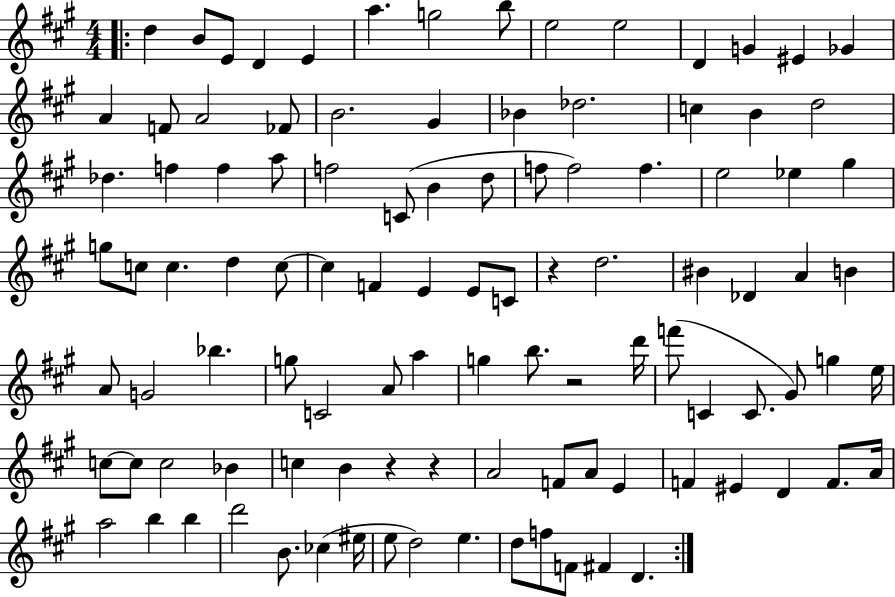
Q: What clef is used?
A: treble